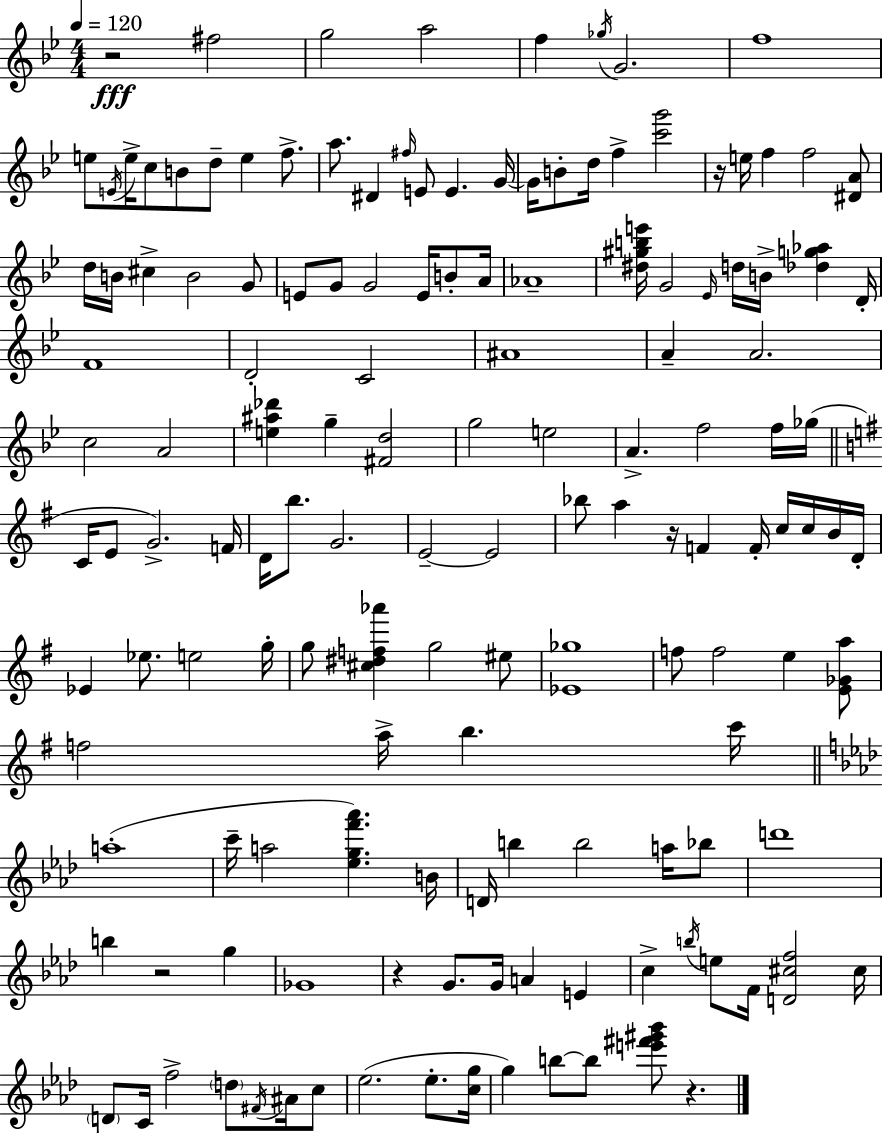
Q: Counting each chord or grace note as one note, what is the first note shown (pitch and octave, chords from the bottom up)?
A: F#5